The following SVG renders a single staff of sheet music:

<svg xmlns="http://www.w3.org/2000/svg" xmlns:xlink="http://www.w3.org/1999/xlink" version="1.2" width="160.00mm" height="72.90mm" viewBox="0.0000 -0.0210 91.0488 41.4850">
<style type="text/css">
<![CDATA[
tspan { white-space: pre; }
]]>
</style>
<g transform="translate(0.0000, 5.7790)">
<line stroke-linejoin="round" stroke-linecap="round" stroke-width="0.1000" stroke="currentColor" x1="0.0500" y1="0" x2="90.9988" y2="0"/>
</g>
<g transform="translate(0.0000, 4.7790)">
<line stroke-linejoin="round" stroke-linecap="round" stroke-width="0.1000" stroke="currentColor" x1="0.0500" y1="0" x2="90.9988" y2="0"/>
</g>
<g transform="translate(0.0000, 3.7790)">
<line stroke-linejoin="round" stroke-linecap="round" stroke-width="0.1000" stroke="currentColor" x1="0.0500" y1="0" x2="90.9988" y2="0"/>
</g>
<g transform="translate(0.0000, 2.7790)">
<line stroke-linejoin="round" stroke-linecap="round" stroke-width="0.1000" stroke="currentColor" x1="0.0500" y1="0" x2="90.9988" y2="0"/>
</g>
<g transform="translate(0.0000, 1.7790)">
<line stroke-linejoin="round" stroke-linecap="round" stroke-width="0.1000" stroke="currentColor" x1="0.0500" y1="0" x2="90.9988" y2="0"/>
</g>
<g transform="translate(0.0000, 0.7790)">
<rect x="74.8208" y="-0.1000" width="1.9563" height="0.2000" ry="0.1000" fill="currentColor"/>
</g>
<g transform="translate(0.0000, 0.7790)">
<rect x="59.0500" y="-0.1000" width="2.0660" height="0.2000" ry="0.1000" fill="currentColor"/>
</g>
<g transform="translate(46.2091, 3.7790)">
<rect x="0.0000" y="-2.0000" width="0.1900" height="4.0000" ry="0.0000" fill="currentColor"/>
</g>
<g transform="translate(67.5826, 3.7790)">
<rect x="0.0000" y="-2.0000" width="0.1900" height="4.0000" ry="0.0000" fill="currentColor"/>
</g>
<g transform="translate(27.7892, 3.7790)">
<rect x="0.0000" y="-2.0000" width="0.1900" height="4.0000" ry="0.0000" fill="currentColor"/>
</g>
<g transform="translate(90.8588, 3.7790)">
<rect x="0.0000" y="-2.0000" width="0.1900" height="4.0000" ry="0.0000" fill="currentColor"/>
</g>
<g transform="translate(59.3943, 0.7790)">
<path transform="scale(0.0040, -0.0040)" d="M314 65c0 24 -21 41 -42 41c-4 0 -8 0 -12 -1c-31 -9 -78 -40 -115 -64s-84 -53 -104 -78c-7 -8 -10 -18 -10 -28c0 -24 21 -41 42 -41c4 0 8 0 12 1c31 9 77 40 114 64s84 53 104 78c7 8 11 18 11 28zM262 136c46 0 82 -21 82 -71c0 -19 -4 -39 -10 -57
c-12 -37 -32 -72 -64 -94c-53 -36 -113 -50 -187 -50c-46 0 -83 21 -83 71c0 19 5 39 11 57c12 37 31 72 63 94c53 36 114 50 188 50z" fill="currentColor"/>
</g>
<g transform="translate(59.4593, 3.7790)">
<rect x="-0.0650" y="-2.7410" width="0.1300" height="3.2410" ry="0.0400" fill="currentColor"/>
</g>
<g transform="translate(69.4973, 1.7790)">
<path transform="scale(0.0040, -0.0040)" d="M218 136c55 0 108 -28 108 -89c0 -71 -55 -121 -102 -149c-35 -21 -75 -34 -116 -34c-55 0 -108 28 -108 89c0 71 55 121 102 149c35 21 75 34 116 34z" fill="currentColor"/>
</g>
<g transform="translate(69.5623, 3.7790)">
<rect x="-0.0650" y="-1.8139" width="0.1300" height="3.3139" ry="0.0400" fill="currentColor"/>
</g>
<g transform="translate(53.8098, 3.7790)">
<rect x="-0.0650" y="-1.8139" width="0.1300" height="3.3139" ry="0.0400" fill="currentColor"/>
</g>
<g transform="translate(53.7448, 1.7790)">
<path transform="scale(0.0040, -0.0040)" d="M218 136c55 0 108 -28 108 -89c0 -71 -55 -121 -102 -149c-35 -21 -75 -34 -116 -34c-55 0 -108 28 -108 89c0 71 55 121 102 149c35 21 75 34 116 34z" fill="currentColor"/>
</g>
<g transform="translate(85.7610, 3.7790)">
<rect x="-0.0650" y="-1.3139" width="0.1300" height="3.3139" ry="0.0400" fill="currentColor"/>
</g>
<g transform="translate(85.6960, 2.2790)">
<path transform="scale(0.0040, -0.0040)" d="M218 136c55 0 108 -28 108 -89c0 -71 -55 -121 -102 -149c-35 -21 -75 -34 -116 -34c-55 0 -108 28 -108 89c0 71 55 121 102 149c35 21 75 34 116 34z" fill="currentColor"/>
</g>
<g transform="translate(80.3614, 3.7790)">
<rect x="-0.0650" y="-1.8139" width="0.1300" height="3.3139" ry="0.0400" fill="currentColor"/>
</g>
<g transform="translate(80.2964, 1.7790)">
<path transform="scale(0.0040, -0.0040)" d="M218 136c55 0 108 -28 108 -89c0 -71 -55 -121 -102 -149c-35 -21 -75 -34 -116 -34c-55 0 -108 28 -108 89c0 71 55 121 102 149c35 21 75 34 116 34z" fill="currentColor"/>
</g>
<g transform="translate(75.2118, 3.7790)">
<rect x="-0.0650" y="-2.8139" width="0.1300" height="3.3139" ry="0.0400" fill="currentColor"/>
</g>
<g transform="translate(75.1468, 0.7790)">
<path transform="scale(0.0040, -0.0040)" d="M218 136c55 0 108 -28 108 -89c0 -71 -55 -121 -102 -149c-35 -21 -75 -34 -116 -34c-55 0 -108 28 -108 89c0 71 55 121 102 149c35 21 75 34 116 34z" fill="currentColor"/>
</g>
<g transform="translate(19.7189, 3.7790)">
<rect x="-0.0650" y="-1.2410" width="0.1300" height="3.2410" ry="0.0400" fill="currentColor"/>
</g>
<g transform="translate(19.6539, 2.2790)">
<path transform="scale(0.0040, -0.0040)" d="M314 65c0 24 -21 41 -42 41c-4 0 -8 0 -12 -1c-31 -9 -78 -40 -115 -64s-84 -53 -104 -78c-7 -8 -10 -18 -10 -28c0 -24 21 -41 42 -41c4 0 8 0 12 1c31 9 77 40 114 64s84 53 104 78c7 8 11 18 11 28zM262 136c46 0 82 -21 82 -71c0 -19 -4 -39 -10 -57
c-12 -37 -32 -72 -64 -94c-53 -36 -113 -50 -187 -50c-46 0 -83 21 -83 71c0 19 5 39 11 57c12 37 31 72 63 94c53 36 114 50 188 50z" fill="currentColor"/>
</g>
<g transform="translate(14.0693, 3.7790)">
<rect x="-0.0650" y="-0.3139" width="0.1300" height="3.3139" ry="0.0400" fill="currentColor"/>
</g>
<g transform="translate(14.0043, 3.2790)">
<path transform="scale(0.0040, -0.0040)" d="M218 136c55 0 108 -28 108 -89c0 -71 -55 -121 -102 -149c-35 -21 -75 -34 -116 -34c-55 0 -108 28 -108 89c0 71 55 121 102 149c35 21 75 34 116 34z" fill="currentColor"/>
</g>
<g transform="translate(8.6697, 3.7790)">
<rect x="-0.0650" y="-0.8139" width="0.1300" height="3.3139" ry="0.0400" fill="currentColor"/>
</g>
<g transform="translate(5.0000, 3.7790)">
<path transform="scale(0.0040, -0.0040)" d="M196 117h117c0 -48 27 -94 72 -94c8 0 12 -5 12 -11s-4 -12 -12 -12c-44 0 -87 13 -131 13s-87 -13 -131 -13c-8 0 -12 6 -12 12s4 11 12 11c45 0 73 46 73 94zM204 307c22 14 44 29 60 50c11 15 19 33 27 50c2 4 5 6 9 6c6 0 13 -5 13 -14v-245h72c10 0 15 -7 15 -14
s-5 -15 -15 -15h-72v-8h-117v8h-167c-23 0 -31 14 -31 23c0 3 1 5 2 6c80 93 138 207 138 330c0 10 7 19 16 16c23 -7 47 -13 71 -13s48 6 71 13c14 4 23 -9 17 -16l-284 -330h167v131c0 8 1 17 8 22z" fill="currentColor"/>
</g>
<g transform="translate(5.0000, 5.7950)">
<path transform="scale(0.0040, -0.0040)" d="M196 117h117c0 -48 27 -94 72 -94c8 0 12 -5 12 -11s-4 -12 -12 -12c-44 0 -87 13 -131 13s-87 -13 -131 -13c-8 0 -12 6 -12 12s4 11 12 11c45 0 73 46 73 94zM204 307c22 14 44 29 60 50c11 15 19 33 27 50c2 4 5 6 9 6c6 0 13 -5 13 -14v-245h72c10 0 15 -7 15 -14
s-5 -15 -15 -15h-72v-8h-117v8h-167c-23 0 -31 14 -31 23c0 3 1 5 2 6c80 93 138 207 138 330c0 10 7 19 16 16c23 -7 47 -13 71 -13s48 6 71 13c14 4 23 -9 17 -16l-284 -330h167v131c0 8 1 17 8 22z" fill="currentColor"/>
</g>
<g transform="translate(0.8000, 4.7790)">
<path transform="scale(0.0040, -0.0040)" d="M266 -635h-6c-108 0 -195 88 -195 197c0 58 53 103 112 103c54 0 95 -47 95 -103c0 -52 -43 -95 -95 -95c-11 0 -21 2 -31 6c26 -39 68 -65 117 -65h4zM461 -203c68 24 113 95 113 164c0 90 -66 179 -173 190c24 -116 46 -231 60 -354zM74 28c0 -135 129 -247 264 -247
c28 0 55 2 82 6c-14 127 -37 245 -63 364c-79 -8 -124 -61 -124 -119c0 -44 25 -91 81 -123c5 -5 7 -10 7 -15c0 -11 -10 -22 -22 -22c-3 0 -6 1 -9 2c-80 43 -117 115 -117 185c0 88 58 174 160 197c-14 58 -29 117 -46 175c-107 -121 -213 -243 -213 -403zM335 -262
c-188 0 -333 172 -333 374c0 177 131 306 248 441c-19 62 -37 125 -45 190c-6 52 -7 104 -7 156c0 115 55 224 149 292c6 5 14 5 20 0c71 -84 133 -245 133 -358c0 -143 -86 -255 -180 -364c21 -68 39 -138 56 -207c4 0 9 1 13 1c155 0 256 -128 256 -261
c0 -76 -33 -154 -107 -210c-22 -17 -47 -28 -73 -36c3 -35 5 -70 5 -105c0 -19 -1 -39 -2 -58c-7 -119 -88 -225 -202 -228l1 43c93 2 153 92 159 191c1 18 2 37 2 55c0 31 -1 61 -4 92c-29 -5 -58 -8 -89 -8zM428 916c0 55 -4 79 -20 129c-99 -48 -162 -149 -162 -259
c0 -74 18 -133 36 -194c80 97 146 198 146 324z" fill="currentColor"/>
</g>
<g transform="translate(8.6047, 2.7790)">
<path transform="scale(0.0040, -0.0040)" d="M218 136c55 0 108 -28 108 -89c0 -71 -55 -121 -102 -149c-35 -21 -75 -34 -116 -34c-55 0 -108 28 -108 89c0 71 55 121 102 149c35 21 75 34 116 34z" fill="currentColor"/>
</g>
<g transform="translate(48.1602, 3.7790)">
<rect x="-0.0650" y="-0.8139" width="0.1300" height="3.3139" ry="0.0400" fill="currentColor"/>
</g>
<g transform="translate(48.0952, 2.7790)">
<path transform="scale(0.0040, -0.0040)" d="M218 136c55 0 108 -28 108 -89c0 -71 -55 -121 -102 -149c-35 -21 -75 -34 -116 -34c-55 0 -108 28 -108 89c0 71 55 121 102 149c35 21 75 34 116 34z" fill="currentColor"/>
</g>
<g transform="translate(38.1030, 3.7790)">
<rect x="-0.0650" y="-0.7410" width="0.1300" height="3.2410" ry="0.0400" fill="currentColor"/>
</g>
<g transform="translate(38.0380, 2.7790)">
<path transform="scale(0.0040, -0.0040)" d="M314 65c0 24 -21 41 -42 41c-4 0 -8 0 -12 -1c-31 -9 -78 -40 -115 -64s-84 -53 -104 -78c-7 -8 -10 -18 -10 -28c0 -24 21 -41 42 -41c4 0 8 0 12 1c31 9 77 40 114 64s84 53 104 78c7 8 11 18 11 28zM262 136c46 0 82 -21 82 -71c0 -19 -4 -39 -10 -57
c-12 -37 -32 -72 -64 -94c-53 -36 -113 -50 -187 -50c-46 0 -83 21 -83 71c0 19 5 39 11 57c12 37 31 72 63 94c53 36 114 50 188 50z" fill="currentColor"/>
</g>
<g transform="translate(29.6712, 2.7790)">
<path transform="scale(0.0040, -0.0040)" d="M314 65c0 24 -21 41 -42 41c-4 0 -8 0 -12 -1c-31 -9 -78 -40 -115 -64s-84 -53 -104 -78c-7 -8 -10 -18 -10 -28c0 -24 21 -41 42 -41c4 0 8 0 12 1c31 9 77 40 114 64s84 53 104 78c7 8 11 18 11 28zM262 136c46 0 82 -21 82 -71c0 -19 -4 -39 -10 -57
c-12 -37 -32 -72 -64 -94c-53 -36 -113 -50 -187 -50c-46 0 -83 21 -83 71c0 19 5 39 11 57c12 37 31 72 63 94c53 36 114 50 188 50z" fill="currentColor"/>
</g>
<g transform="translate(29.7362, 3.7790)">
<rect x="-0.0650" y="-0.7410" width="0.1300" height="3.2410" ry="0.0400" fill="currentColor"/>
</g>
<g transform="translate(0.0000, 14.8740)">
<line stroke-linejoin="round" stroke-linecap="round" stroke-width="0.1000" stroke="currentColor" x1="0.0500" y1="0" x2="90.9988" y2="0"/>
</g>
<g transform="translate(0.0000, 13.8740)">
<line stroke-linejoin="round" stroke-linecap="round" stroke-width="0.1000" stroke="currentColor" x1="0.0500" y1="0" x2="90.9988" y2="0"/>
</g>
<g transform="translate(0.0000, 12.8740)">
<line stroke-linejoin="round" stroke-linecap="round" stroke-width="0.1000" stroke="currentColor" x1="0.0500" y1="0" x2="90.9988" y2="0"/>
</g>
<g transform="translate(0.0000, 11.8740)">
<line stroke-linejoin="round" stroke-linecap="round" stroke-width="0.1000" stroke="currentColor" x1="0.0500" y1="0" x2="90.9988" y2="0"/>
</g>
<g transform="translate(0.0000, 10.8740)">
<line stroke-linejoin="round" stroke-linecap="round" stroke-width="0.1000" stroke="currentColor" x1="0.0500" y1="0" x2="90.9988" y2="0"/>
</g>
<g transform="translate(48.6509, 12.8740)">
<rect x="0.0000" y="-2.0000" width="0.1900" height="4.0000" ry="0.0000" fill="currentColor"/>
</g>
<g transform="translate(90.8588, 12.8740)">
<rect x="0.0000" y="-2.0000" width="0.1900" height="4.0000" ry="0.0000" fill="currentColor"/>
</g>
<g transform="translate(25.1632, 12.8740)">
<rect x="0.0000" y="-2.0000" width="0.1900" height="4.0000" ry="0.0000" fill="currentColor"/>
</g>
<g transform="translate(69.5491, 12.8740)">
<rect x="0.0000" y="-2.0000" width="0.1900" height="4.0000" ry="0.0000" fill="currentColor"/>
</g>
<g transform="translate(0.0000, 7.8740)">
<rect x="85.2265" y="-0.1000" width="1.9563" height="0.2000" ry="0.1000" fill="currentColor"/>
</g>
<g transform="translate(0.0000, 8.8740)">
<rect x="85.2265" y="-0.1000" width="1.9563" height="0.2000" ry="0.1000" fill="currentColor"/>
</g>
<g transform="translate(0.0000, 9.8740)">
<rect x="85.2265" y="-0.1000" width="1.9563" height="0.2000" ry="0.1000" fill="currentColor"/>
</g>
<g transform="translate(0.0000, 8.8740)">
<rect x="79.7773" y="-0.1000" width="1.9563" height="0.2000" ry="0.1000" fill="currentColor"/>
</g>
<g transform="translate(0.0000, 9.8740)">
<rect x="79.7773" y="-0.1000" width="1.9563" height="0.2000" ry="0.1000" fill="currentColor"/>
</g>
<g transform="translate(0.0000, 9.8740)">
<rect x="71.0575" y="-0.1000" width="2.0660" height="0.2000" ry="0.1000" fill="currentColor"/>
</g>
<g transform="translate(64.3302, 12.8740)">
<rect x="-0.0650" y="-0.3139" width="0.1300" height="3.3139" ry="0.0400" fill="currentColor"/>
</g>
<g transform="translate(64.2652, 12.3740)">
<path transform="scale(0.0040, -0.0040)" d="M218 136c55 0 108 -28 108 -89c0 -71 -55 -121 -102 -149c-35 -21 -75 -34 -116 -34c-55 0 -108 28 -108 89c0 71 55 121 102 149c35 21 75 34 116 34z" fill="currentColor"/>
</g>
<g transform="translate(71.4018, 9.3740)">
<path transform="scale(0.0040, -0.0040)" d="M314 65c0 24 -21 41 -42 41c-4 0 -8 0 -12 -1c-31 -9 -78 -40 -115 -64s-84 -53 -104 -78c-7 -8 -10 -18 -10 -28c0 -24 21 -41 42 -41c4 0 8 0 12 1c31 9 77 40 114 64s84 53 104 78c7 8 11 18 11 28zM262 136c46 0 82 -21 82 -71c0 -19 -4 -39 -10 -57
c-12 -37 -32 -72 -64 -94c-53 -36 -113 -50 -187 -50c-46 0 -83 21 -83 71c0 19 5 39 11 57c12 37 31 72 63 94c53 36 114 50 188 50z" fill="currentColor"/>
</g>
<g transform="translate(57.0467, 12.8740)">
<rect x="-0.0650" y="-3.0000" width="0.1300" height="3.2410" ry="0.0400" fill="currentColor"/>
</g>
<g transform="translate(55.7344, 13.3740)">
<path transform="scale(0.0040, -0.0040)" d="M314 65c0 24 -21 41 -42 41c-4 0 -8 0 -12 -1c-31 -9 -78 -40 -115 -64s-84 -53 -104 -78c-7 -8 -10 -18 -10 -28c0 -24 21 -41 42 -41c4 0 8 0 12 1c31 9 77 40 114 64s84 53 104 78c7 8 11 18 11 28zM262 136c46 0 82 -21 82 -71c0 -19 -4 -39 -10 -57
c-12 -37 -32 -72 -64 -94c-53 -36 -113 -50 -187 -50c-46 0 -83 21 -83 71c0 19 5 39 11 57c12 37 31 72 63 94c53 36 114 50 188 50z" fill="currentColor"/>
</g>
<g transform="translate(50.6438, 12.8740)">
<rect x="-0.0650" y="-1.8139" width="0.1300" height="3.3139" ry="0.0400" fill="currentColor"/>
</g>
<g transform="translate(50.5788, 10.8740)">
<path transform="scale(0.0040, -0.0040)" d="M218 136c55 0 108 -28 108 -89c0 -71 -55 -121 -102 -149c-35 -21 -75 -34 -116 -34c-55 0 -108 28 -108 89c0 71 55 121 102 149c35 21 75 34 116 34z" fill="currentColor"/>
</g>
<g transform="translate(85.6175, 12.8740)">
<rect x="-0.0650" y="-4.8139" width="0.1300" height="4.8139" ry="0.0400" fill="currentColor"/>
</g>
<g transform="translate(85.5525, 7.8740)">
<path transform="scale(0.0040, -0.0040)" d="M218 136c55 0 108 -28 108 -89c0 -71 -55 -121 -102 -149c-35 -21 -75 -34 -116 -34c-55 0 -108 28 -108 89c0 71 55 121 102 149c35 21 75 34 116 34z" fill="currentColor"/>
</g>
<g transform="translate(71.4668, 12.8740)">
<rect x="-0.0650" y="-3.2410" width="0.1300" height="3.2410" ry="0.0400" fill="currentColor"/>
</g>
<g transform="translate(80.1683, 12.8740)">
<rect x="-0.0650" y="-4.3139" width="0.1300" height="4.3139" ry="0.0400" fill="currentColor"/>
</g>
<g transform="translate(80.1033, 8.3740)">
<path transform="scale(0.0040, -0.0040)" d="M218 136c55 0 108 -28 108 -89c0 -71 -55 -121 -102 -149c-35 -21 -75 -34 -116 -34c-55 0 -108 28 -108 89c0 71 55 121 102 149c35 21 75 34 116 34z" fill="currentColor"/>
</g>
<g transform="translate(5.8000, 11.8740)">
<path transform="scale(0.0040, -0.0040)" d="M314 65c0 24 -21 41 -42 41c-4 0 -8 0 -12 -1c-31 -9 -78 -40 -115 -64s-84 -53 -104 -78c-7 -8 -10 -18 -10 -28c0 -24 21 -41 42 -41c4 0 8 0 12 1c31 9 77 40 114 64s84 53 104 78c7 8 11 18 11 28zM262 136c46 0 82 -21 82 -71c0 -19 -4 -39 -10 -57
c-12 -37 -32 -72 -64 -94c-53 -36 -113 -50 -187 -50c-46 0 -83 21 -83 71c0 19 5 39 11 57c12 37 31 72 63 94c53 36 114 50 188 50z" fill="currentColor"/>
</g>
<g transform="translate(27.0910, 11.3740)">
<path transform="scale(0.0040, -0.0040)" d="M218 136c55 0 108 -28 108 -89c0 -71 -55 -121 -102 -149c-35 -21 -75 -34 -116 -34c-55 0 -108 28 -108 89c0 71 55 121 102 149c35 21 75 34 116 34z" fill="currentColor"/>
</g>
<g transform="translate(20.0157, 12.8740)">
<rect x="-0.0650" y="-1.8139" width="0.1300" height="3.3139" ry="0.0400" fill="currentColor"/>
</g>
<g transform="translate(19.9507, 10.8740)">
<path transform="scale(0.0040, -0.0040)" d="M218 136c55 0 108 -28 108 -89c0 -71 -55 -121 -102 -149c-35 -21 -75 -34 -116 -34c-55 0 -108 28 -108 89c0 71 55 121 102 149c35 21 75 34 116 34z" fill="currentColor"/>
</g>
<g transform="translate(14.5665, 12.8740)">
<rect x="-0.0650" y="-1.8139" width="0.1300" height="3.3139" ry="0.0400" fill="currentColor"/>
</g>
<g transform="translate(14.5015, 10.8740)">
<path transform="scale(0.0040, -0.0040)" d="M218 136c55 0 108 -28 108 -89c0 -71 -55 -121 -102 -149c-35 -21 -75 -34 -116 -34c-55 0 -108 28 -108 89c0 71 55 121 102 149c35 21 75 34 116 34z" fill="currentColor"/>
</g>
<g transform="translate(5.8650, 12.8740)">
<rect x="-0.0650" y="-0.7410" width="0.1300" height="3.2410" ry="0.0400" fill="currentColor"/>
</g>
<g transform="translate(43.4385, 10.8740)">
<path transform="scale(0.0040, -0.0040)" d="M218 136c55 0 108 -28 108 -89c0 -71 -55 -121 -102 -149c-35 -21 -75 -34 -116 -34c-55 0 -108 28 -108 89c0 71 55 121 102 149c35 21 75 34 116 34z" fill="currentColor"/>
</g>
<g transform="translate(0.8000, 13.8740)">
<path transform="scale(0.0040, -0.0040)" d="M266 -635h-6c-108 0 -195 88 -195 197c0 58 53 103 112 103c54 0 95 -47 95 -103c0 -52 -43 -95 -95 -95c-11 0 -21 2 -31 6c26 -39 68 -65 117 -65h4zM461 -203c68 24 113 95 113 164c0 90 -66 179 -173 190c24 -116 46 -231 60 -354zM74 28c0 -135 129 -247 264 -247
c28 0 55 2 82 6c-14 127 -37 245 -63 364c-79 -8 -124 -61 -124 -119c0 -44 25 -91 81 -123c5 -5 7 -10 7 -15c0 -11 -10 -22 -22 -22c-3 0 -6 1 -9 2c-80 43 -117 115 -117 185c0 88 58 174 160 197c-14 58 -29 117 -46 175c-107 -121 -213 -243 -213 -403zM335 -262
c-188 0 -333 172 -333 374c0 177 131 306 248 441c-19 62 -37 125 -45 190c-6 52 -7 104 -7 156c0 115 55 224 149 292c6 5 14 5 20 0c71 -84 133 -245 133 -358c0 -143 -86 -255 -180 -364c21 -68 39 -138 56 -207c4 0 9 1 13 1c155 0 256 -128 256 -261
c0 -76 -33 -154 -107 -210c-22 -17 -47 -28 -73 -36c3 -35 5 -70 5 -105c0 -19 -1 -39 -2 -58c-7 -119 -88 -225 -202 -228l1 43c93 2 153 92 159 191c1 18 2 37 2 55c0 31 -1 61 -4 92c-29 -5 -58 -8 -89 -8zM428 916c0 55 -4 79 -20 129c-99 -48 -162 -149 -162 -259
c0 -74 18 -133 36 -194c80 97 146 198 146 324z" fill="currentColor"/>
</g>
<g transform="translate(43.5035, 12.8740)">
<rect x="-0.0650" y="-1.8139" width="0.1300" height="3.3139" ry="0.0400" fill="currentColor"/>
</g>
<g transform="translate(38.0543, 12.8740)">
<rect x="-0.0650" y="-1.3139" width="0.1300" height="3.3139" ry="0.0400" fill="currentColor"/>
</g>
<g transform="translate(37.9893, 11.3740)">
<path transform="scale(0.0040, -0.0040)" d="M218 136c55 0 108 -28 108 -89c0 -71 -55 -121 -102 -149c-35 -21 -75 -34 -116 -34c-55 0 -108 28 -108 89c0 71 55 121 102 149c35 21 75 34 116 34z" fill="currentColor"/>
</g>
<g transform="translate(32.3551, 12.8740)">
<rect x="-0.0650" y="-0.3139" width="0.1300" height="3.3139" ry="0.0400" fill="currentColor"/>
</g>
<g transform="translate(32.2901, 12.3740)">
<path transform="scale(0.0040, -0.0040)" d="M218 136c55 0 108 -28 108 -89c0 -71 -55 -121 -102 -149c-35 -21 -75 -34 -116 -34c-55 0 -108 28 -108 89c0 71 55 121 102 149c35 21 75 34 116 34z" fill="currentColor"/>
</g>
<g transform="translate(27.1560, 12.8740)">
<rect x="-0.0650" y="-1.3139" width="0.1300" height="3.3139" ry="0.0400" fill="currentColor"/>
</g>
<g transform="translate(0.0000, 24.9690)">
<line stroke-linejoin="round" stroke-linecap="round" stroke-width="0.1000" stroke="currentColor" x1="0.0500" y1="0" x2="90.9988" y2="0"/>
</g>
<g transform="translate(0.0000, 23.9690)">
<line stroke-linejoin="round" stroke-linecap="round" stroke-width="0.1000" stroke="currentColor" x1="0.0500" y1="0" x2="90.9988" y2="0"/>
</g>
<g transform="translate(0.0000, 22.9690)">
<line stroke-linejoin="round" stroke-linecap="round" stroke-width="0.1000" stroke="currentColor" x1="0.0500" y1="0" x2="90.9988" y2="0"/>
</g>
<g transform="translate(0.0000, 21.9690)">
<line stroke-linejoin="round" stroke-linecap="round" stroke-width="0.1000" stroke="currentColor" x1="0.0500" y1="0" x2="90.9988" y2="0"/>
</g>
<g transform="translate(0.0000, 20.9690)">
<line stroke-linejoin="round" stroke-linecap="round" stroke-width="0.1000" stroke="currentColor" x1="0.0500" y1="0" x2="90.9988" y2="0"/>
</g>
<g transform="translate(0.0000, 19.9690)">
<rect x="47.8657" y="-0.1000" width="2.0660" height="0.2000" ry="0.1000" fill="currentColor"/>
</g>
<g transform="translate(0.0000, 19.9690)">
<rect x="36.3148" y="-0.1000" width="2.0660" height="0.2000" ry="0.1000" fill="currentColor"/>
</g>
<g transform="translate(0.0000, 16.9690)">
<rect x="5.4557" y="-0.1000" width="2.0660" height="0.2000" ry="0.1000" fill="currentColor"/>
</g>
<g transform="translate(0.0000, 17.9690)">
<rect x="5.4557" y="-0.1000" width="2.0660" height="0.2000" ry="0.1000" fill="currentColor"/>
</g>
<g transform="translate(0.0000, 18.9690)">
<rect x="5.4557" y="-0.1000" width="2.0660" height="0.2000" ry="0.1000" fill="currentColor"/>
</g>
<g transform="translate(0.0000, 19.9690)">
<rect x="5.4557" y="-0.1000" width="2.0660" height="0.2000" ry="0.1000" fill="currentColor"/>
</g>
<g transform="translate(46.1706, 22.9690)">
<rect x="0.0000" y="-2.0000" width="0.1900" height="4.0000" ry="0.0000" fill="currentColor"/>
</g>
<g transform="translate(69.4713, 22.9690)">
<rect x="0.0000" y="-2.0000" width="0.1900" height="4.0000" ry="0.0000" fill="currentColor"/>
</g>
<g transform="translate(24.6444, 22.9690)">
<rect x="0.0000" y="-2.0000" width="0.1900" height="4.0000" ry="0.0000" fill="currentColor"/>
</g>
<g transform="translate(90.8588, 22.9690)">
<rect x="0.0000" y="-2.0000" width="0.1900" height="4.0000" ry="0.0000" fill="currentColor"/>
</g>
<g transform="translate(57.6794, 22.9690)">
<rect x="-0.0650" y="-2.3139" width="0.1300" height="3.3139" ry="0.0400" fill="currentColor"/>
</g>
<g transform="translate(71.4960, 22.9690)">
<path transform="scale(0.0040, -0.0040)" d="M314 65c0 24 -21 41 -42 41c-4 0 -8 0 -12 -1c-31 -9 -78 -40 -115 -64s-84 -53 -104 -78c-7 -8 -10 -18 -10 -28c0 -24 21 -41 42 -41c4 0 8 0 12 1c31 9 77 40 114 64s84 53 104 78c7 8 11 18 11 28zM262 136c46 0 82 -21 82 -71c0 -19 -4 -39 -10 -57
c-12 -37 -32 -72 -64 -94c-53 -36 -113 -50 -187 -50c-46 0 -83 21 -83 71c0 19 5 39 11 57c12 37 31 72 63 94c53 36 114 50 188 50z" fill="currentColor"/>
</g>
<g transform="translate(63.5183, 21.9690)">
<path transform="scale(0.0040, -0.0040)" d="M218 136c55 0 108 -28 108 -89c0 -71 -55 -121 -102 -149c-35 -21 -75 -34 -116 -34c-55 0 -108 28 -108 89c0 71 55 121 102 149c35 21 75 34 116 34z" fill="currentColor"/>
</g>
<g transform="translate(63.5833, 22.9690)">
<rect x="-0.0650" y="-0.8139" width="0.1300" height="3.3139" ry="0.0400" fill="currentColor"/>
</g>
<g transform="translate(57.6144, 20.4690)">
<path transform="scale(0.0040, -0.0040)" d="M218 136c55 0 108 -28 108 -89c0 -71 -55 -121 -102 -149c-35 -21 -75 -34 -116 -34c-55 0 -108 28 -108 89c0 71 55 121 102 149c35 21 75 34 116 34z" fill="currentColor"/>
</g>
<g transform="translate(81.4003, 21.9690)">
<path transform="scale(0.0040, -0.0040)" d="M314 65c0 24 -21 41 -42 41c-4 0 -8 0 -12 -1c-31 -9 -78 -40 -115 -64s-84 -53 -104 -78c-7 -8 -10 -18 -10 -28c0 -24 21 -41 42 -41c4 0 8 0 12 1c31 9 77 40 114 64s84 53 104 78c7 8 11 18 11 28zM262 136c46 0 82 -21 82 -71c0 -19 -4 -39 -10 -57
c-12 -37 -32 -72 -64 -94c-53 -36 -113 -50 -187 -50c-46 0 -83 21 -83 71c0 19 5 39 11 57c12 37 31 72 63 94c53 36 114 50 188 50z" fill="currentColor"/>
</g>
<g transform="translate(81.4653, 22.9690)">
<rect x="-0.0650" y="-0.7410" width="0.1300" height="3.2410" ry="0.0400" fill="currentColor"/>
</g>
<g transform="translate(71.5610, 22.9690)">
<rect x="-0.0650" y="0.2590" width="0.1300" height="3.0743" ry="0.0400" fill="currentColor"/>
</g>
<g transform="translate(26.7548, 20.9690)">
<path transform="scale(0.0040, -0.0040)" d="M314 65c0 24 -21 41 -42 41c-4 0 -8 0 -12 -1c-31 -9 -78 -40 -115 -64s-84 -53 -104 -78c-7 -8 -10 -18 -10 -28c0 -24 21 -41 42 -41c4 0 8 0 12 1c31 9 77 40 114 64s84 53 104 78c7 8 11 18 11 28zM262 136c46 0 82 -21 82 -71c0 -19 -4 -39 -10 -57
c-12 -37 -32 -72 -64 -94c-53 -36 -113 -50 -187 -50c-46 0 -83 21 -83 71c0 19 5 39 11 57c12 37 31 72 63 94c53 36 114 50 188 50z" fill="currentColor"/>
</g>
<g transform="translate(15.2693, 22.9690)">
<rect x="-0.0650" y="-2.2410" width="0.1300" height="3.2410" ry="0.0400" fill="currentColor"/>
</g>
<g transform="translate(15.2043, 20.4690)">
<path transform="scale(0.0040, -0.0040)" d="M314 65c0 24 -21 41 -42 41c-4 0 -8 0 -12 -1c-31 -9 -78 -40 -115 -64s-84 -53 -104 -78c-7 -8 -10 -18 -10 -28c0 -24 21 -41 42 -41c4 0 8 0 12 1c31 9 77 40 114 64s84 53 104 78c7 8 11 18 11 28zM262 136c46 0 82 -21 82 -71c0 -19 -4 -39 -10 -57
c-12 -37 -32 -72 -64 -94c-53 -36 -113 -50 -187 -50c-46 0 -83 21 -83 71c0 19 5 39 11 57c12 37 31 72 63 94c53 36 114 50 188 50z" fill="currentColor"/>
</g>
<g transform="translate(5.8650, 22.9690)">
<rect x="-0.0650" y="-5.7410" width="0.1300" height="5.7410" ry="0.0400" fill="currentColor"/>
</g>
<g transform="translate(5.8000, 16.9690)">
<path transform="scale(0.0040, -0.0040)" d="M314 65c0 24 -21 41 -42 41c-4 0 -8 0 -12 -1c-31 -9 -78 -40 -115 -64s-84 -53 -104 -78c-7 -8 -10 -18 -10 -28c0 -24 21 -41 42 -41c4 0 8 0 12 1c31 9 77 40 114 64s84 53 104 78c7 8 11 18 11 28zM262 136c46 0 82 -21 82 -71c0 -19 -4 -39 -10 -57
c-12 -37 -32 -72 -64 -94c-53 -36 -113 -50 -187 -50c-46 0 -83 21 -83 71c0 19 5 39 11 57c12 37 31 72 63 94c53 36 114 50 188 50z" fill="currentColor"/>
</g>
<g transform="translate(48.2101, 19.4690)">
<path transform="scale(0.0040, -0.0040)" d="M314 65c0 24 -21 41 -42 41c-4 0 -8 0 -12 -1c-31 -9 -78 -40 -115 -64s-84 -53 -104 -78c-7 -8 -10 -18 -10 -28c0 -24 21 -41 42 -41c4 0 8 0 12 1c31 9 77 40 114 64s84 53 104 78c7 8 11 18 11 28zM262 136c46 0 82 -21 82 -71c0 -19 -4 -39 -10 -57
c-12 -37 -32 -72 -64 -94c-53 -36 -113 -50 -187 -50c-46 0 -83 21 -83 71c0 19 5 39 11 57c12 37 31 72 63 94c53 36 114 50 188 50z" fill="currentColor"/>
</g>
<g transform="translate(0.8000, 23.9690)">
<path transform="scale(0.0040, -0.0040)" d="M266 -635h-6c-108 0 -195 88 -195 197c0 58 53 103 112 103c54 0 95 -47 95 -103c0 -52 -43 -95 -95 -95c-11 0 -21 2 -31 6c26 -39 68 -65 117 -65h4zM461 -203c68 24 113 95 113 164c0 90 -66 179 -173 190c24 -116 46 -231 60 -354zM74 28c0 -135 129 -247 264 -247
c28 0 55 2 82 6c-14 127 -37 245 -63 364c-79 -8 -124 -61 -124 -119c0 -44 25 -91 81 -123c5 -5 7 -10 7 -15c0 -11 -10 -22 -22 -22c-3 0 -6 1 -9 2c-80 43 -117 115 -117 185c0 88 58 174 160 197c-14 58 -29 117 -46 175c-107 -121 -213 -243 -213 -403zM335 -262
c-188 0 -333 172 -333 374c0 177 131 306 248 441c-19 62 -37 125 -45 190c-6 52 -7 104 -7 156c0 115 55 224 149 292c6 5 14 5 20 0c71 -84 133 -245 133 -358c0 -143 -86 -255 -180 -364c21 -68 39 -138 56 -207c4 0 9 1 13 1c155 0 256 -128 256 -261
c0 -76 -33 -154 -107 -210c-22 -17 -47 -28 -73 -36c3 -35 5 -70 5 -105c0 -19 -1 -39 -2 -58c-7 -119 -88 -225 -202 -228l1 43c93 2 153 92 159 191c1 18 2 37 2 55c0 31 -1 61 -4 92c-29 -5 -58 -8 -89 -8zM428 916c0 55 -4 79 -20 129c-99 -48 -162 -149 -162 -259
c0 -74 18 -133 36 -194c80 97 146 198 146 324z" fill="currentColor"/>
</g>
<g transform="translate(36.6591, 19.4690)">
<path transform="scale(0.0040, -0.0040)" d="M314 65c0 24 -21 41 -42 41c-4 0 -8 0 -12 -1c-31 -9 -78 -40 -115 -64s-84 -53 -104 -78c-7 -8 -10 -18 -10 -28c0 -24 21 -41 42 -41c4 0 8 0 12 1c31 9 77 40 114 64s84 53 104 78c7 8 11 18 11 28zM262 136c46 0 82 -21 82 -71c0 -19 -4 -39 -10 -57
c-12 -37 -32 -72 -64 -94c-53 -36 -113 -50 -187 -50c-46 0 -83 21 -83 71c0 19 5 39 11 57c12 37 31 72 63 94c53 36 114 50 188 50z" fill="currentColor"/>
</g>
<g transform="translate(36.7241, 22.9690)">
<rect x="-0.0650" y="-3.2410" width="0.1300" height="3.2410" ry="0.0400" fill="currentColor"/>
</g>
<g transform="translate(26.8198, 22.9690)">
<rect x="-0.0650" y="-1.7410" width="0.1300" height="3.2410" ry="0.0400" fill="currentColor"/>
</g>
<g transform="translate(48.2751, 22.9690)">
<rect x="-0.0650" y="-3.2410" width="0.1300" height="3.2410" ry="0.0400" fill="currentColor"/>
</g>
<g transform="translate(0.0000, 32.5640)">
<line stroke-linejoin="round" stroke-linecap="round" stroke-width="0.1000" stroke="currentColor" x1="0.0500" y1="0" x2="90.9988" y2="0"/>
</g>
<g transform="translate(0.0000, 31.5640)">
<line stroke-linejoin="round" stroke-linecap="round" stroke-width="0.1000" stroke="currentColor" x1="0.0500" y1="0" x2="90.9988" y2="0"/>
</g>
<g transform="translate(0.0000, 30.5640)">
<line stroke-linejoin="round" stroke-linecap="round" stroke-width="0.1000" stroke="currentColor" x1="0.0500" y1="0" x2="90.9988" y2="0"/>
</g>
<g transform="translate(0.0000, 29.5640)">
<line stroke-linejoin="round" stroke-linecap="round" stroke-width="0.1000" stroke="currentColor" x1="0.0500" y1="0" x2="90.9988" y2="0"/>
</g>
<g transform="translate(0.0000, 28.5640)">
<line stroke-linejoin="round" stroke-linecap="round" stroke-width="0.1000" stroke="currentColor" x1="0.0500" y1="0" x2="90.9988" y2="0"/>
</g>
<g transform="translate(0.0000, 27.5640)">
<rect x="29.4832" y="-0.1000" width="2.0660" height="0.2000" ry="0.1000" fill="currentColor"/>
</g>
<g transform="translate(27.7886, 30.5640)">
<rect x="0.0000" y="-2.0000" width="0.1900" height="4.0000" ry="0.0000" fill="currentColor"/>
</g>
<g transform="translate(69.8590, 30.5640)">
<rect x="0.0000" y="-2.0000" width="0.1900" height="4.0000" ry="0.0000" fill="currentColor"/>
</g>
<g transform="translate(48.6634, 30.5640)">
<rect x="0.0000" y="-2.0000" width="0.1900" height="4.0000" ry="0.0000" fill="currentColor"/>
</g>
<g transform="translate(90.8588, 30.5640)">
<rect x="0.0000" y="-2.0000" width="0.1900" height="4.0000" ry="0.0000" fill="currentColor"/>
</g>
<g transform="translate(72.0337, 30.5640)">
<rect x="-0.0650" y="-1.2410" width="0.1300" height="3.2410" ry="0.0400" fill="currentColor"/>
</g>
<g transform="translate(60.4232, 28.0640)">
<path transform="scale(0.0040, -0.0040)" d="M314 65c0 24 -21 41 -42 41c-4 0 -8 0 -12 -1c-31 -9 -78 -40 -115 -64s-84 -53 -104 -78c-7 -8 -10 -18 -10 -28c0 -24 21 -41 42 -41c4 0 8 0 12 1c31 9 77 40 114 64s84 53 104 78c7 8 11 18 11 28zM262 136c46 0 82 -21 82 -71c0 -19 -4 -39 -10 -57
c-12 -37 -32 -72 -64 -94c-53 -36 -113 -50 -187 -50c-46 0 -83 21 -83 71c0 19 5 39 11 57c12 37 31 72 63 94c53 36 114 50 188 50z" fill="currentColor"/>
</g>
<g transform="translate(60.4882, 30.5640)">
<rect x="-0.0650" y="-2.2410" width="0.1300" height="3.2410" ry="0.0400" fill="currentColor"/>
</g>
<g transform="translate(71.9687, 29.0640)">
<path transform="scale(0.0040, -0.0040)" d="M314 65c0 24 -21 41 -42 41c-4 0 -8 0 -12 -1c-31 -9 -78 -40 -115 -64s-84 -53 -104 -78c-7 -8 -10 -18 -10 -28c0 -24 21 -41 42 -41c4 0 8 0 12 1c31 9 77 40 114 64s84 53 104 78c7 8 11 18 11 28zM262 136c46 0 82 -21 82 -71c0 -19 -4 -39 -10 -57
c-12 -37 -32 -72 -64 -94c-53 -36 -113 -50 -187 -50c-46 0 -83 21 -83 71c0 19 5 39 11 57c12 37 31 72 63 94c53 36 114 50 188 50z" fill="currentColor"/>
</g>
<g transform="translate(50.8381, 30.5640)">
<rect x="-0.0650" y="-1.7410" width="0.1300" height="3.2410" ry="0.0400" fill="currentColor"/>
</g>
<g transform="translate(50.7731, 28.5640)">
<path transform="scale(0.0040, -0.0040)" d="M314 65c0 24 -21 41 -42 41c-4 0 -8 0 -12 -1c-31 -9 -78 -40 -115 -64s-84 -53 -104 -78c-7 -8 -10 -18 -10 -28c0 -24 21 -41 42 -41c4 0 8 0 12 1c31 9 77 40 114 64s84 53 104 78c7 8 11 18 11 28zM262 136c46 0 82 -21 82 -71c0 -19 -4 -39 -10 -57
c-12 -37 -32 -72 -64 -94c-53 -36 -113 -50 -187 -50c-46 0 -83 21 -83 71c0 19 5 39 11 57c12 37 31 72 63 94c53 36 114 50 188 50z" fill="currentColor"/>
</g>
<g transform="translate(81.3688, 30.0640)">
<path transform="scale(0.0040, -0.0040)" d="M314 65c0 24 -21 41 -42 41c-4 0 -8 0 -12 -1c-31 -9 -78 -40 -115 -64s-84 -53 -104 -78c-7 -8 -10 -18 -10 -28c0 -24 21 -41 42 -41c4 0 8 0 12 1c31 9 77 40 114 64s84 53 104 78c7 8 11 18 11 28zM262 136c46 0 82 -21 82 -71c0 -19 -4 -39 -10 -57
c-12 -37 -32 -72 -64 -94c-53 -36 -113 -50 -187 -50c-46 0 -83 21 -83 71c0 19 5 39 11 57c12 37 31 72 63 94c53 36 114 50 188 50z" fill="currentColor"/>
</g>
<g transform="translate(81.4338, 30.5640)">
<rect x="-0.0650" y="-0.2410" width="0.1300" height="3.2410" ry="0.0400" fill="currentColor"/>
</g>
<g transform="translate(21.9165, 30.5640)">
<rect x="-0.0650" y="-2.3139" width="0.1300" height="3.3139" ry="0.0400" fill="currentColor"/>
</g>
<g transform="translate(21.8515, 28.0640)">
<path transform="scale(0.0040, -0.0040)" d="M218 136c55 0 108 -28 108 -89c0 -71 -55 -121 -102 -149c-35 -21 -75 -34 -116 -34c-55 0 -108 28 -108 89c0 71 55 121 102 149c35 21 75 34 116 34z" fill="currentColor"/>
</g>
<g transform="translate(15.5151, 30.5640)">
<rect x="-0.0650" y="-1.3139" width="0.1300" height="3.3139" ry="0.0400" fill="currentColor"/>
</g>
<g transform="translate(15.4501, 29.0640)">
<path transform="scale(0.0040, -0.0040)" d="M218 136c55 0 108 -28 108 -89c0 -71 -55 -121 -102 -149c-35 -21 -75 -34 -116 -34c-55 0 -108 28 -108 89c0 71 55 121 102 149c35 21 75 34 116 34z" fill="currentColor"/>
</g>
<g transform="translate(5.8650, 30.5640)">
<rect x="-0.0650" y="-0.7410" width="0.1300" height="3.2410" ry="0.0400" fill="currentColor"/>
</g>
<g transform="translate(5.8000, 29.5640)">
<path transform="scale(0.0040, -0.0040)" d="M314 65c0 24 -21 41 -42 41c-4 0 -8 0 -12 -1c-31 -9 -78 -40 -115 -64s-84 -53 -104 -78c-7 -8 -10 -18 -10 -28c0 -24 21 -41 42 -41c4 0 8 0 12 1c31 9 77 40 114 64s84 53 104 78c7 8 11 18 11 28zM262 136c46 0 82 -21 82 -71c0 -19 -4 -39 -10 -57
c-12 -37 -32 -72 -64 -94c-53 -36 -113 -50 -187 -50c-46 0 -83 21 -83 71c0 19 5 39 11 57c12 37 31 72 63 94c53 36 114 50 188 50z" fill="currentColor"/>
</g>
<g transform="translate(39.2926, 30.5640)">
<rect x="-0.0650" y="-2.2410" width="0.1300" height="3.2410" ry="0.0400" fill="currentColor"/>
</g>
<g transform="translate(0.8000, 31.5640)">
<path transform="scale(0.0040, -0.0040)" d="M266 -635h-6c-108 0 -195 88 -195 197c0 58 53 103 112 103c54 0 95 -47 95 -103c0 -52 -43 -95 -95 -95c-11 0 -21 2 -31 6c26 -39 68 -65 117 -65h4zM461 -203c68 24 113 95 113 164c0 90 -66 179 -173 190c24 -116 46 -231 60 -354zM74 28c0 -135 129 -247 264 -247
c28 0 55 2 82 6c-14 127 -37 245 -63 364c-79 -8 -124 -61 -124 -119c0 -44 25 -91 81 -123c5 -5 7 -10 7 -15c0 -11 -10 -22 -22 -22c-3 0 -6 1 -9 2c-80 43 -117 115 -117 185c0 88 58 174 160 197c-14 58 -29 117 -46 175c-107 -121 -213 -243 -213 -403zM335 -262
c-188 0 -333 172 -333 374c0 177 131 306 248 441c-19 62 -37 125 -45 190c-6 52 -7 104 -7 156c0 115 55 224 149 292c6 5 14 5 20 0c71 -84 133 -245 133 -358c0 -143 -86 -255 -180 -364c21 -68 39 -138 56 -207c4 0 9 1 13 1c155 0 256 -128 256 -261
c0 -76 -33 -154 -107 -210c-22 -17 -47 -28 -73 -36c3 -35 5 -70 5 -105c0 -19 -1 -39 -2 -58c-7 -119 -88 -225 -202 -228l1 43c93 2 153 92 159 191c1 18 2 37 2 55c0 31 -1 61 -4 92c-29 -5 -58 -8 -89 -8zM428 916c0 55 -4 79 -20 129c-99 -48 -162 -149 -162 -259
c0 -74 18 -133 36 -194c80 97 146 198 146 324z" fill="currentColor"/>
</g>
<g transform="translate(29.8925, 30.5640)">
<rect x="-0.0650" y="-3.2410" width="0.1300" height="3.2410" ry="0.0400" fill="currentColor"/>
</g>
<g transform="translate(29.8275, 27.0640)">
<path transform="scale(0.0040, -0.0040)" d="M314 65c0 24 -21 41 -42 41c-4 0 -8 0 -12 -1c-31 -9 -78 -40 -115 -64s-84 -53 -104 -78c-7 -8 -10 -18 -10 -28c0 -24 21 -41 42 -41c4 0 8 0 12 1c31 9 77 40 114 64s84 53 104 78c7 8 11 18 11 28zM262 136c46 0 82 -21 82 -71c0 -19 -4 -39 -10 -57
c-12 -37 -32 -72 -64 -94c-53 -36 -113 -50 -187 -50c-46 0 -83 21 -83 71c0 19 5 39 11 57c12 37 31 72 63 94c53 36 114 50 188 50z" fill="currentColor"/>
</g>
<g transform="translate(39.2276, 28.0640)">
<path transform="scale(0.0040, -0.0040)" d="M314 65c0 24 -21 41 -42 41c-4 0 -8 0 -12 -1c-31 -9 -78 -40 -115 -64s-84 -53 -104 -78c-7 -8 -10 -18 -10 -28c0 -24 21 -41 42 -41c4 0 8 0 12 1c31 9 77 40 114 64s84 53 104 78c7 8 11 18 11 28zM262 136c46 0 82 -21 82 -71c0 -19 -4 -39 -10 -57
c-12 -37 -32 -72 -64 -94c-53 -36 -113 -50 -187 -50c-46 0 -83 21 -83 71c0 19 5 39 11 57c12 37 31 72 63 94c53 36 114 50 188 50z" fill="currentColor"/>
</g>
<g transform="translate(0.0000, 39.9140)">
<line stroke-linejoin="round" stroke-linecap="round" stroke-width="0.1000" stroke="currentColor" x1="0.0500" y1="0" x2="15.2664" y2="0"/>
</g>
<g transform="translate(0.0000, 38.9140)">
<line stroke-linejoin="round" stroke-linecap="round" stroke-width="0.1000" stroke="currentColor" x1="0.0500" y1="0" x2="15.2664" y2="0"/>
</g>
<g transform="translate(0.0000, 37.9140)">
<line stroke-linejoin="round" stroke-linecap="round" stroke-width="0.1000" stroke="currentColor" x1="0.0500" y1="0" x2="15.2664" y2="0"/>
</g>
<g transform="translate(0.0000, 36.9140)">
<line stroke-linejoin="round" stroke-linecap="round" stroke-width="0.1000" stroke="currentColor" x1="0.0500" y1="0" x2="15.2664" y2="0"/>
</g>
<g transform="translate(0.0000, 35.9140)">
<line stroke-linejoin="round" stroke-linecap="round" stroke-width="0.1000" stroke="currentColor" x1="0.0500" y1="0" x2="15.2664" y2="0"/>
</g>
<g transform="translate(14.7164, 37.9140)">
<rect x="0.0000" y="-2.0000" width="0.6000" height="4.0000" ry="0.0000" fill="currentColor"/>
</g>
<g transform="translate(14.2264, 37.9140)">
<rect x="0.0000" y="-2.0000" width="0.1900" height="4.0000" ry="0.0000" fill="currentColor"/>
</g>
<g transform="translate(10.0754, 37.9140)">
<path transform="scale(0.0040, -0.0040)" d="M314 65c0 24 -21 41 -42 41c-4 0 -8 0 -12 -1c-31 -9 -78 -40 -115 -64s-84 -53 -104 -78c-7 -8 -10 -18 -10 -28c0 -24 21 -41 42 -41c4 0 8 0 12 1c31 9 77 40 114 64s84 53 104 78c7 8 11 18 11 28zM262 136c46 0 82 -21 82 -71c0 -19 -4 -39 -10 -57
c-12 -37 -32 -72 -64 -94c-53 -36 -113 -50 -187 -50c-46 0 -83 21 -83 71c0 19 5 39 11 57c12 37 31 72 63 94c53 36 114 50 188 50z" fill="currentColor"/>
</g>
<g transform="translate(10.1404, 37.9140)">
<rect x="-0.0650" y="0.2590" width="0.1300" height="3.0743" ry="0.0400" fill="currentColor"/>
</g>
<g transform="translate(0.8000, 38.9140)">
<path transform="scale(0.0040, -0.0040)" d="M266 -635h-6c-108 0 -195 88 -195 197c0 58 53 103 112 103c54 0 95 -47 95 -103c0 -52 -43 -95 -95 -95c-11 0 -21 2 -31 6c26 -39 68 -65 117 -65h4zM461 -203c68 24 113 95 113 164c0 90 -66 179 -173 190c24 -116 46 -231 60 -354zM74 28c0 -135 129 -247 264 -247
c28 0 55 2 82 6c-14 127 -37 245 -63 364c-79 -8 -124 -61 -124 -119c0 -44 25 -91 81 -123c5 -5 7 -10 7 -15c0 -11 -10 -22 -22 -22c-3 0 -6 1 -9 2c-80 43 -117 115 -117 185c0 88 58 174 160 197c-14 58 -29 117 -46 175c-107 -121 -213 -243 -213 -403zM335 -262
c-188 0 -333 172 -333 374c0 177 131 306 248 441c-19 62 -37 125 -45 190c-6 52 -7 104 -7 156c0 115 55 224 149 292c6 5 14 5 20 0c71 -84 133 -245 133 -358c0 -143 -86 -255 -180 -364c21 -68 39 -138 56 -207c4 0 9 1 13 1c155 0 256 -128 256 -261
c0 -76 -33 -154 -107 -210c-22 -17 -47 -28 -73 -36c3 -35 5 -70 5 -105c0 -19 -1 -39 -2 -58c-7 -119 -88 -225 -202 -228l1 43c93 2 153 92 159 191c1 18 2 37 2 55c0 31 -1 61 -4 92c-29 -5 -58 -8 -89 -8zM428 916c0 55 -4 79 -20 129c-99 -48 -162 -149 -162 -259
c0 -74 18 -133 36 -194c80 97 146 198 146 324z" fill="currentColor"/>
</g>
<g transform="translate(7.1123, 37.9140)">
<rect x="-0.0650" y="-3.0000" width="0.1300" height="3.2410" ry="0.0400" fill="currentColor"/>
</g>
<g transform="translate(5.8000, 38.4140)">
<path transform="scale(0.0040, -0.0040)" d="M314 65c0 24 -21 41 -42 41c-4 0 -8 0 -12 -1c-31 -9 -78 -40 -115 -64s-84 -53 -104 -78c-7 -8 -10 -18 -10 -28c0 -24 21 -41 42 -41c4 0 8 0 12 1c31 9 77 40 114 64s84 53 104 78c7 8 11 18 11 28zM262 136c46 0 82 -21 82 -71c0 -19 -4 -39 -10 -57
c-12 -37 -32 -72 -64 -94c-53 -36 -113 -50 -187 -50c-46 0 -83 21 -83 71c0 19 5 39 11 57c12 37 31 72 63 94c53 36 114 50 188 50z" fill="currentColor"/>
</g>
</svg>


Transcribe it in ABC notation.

X:1
T:
M:4/4
L:1/8
K:C
d2 c2 e4 | d4 d4 | d2 f2 a4 | f2 a2 f2 e2 |
d4 f2 f2 | e2 c2 e2 f2 | f2 A4 c2 | b4 d'2 e'2 |
g'4 g4 | f4 b4 | b4 g2 d2 | B4 d4 |
d4 e2 g2 | b4 g4 | f4 g4 | e4 c4 |
A4 B4 |]